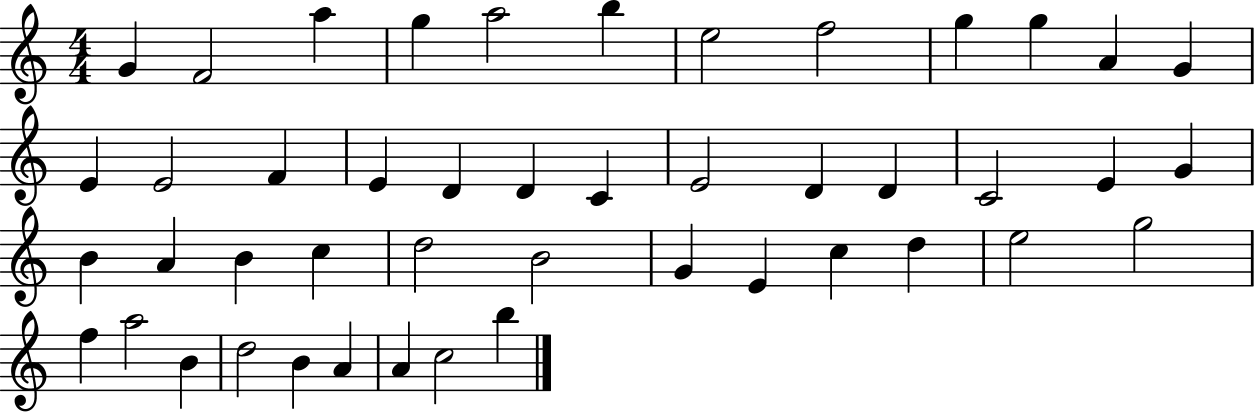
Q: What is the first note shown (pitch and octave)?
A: G4